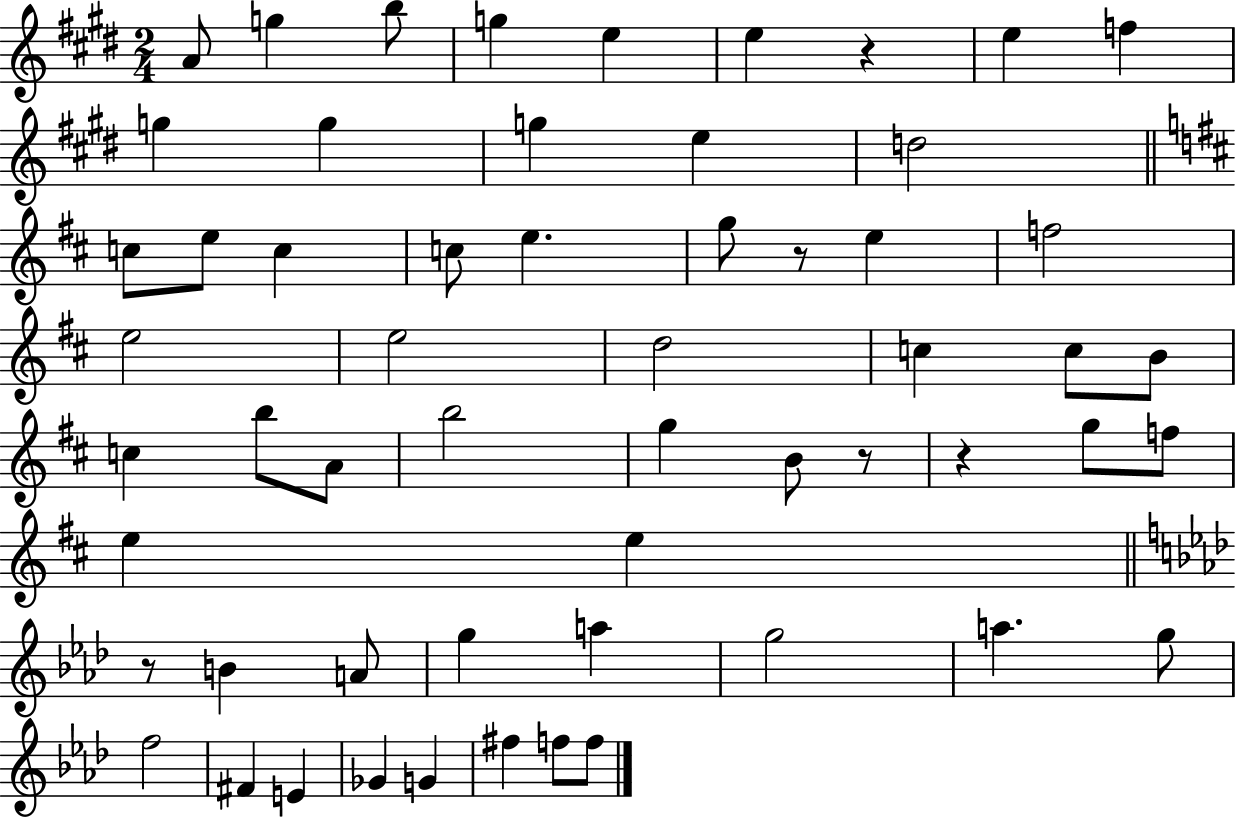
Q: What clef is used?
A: treble